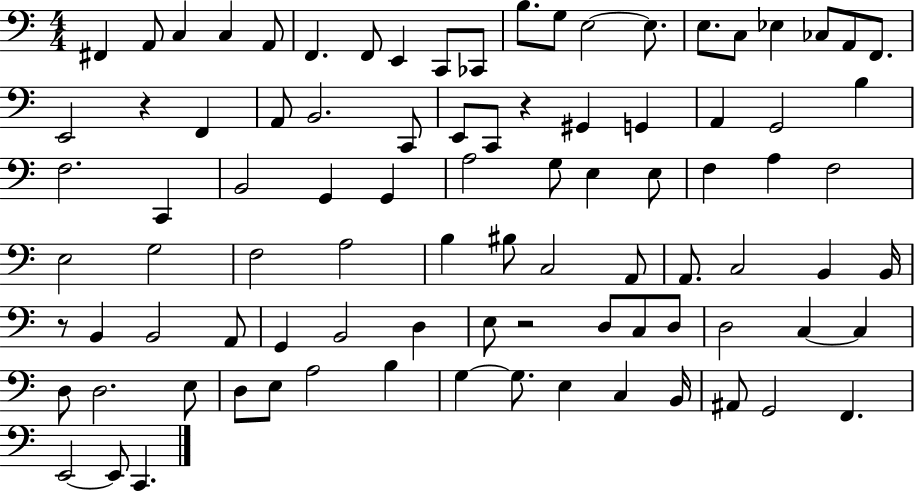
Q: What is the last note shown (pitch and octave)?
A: C2